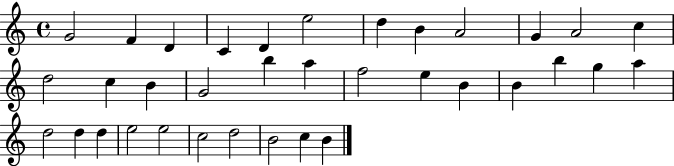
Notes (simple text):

G4/h F4/q D4/q C4/q D4/q E5/h D5/q B4/q A4/h G4/q A4/h C5/q D5/h C5/q B4/q G4/h B5/q A5/q F5/h E5/q B4/q B4/q B5/q G5/q A5/q D5/h D5/q D5/q E5/h E5/h C5/h D5/h B4/h C5/q B4/q